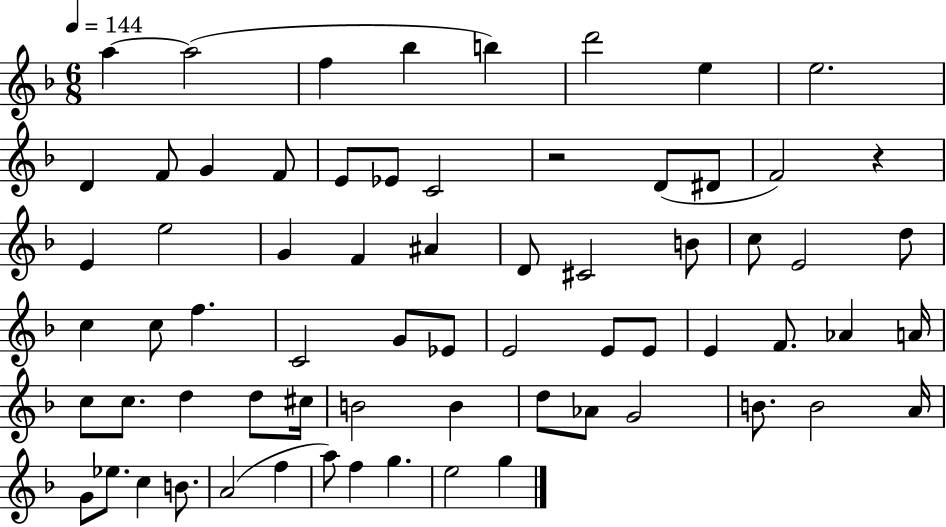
A5/q A5/h F5/q Bb5/q B5/q D6/h E5/q E5/h. D4/q F4/e G4/q F4/e E4/e Eb4/e C4/h R/h D4/e D#4/e F4/h R/q E4/q E5/h G4/q F4/q A#4/q D4/e C#4/h B4/e C5/e E4/h D5/e C5/q C5/e F5/q. C4/h G4/e Eb4/e E4/h E4/e E4/e E4/q F4/e. Ab4/q A4/s C5/e C5/e. D5/q D5/e C#5/s B4/h B4/q D5/e Ab4/e G4/h B4/e. B4/h A4/s G4/e Eb5/e. C5/q B4/e. A4/h F5/q A5/e F5/q G5/q. E5/h G5/q